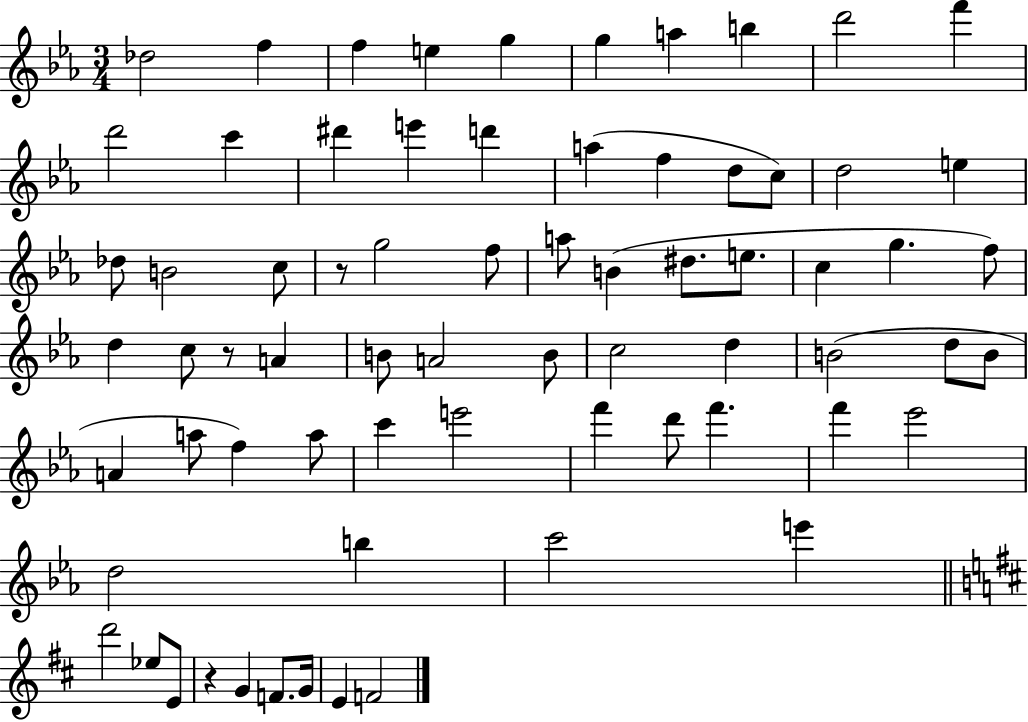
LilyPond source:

{
  \clef treble
  \numericTimeSignature
  \time 3/4
  \key ees \major
  des''2 f''4 | f''4 e''4 g''4 | g''4 a''4 b''4 | d'''2 f'''4 | \break d'''2 c'''4 | dis'''4 e'''4 d'''4 | a''4( f''4 d''8 c''8) | d''2 e''4 | \break des''8 b'2 c''8 | r8 g''2 f''8 | a''8 b'4( dis''8. e''8. | c''4 g''4. f''8) | \break d''4 c''8 r8 a'4 | b'8 a'2 b'8 | c''2 d''4 | b'2( d''8 b'8 | \break a'4 a''8 f''4) a''8 | c'''4 e'''2 | f'''4 d'''8 f'''4. | f'''4 ees'''2 | \break d''2 b''4 | c'''2 e'''4 | \bar "||" \break \key b \minor d'''2 ees''8 e'8 | r4 g'4 f'8. g'16 | e'4 f'2 | \bar "|."
}